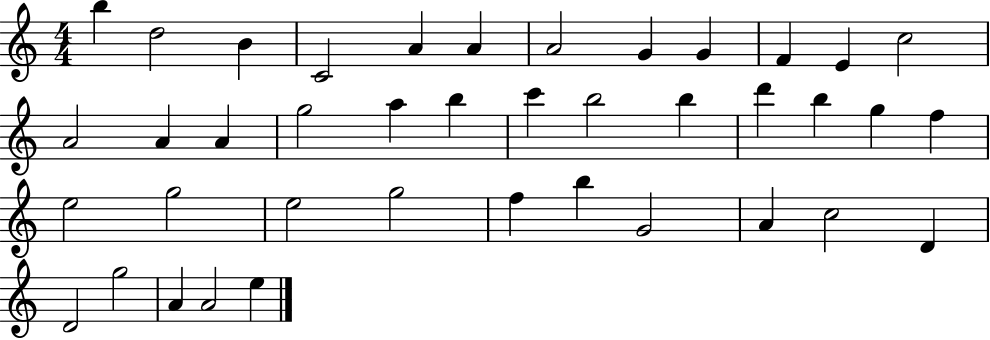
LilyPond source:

{
  \clef treble
  \numericTimeSignature
  \time 4/4
  \key c \major
  b''4 d''2 b'4 | c'2 a'4 a'4 | a'2 g'4 g'4 | f'4 e'4 c''2 | \break a'2 a'4 a'4 | g''2 a''4 b''4 | c'''4 b''2 b''4 | d'''4 b''4 g''4 f''4 | \break e''2 g''2 | e''2 g''2 | f''4 b''4 g'2 | a'4 c''2 d'4 | \break d'2 g''2 | a'4 a'2 e''4 | \bar "|."
}